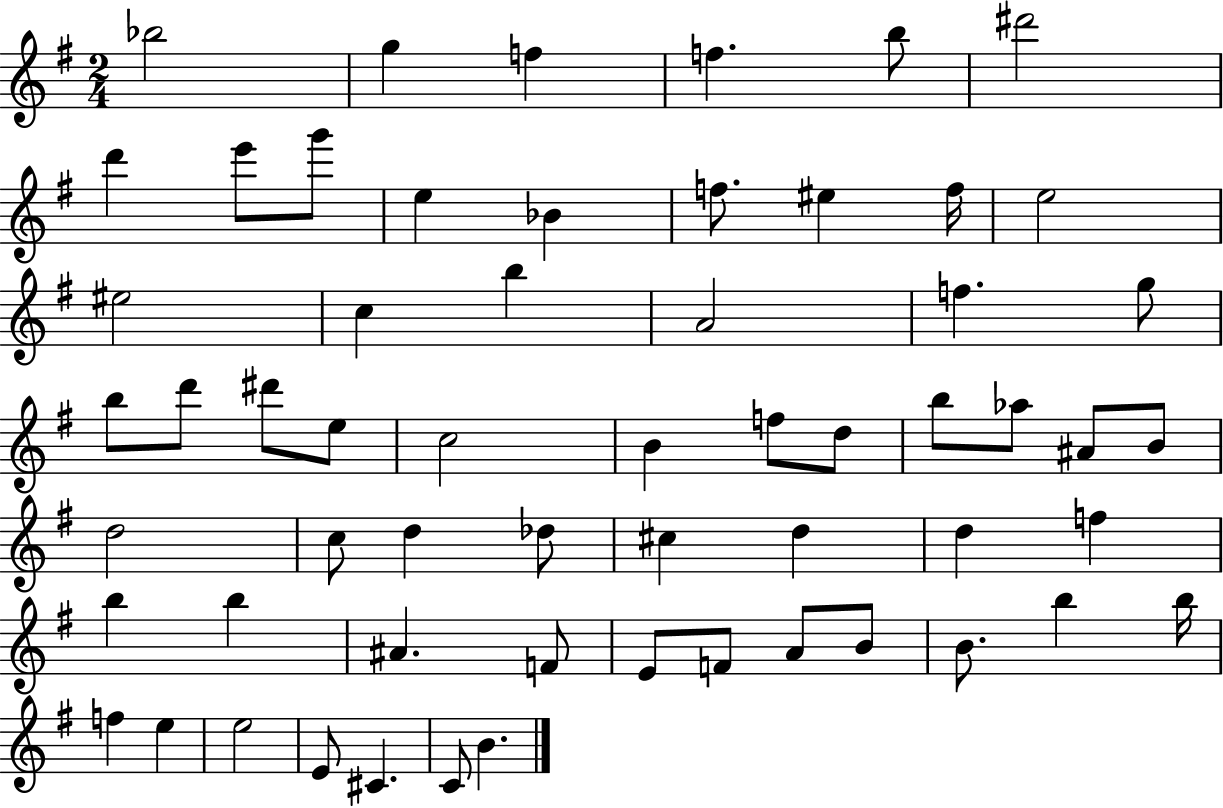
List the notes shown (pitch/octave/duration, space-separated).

Bb5/h G5/q F5/q F5/q. B5/e D#6/h D6/q E6/e G6/e E5/q Bb4/q F5/e. E#5/q F5/s E5/h E#5/h C5/q B5/q A4/h F5/q. G5/e B5/e D6/e D#6/e E5/e C5/h B4/q F5/e D5/e B5/e Ab5/e A#4/e B4/e D5/h C5/e D5/q Db5/e C#5/q D5/q D5/q F5/q B5/q B5/q A#4/q. F4/e E4/e F4/e A4/e B4/e B4/e. B5/q B5/s F5/q E5/q E5/h E4/e C#4/q. C4/e B4/q.